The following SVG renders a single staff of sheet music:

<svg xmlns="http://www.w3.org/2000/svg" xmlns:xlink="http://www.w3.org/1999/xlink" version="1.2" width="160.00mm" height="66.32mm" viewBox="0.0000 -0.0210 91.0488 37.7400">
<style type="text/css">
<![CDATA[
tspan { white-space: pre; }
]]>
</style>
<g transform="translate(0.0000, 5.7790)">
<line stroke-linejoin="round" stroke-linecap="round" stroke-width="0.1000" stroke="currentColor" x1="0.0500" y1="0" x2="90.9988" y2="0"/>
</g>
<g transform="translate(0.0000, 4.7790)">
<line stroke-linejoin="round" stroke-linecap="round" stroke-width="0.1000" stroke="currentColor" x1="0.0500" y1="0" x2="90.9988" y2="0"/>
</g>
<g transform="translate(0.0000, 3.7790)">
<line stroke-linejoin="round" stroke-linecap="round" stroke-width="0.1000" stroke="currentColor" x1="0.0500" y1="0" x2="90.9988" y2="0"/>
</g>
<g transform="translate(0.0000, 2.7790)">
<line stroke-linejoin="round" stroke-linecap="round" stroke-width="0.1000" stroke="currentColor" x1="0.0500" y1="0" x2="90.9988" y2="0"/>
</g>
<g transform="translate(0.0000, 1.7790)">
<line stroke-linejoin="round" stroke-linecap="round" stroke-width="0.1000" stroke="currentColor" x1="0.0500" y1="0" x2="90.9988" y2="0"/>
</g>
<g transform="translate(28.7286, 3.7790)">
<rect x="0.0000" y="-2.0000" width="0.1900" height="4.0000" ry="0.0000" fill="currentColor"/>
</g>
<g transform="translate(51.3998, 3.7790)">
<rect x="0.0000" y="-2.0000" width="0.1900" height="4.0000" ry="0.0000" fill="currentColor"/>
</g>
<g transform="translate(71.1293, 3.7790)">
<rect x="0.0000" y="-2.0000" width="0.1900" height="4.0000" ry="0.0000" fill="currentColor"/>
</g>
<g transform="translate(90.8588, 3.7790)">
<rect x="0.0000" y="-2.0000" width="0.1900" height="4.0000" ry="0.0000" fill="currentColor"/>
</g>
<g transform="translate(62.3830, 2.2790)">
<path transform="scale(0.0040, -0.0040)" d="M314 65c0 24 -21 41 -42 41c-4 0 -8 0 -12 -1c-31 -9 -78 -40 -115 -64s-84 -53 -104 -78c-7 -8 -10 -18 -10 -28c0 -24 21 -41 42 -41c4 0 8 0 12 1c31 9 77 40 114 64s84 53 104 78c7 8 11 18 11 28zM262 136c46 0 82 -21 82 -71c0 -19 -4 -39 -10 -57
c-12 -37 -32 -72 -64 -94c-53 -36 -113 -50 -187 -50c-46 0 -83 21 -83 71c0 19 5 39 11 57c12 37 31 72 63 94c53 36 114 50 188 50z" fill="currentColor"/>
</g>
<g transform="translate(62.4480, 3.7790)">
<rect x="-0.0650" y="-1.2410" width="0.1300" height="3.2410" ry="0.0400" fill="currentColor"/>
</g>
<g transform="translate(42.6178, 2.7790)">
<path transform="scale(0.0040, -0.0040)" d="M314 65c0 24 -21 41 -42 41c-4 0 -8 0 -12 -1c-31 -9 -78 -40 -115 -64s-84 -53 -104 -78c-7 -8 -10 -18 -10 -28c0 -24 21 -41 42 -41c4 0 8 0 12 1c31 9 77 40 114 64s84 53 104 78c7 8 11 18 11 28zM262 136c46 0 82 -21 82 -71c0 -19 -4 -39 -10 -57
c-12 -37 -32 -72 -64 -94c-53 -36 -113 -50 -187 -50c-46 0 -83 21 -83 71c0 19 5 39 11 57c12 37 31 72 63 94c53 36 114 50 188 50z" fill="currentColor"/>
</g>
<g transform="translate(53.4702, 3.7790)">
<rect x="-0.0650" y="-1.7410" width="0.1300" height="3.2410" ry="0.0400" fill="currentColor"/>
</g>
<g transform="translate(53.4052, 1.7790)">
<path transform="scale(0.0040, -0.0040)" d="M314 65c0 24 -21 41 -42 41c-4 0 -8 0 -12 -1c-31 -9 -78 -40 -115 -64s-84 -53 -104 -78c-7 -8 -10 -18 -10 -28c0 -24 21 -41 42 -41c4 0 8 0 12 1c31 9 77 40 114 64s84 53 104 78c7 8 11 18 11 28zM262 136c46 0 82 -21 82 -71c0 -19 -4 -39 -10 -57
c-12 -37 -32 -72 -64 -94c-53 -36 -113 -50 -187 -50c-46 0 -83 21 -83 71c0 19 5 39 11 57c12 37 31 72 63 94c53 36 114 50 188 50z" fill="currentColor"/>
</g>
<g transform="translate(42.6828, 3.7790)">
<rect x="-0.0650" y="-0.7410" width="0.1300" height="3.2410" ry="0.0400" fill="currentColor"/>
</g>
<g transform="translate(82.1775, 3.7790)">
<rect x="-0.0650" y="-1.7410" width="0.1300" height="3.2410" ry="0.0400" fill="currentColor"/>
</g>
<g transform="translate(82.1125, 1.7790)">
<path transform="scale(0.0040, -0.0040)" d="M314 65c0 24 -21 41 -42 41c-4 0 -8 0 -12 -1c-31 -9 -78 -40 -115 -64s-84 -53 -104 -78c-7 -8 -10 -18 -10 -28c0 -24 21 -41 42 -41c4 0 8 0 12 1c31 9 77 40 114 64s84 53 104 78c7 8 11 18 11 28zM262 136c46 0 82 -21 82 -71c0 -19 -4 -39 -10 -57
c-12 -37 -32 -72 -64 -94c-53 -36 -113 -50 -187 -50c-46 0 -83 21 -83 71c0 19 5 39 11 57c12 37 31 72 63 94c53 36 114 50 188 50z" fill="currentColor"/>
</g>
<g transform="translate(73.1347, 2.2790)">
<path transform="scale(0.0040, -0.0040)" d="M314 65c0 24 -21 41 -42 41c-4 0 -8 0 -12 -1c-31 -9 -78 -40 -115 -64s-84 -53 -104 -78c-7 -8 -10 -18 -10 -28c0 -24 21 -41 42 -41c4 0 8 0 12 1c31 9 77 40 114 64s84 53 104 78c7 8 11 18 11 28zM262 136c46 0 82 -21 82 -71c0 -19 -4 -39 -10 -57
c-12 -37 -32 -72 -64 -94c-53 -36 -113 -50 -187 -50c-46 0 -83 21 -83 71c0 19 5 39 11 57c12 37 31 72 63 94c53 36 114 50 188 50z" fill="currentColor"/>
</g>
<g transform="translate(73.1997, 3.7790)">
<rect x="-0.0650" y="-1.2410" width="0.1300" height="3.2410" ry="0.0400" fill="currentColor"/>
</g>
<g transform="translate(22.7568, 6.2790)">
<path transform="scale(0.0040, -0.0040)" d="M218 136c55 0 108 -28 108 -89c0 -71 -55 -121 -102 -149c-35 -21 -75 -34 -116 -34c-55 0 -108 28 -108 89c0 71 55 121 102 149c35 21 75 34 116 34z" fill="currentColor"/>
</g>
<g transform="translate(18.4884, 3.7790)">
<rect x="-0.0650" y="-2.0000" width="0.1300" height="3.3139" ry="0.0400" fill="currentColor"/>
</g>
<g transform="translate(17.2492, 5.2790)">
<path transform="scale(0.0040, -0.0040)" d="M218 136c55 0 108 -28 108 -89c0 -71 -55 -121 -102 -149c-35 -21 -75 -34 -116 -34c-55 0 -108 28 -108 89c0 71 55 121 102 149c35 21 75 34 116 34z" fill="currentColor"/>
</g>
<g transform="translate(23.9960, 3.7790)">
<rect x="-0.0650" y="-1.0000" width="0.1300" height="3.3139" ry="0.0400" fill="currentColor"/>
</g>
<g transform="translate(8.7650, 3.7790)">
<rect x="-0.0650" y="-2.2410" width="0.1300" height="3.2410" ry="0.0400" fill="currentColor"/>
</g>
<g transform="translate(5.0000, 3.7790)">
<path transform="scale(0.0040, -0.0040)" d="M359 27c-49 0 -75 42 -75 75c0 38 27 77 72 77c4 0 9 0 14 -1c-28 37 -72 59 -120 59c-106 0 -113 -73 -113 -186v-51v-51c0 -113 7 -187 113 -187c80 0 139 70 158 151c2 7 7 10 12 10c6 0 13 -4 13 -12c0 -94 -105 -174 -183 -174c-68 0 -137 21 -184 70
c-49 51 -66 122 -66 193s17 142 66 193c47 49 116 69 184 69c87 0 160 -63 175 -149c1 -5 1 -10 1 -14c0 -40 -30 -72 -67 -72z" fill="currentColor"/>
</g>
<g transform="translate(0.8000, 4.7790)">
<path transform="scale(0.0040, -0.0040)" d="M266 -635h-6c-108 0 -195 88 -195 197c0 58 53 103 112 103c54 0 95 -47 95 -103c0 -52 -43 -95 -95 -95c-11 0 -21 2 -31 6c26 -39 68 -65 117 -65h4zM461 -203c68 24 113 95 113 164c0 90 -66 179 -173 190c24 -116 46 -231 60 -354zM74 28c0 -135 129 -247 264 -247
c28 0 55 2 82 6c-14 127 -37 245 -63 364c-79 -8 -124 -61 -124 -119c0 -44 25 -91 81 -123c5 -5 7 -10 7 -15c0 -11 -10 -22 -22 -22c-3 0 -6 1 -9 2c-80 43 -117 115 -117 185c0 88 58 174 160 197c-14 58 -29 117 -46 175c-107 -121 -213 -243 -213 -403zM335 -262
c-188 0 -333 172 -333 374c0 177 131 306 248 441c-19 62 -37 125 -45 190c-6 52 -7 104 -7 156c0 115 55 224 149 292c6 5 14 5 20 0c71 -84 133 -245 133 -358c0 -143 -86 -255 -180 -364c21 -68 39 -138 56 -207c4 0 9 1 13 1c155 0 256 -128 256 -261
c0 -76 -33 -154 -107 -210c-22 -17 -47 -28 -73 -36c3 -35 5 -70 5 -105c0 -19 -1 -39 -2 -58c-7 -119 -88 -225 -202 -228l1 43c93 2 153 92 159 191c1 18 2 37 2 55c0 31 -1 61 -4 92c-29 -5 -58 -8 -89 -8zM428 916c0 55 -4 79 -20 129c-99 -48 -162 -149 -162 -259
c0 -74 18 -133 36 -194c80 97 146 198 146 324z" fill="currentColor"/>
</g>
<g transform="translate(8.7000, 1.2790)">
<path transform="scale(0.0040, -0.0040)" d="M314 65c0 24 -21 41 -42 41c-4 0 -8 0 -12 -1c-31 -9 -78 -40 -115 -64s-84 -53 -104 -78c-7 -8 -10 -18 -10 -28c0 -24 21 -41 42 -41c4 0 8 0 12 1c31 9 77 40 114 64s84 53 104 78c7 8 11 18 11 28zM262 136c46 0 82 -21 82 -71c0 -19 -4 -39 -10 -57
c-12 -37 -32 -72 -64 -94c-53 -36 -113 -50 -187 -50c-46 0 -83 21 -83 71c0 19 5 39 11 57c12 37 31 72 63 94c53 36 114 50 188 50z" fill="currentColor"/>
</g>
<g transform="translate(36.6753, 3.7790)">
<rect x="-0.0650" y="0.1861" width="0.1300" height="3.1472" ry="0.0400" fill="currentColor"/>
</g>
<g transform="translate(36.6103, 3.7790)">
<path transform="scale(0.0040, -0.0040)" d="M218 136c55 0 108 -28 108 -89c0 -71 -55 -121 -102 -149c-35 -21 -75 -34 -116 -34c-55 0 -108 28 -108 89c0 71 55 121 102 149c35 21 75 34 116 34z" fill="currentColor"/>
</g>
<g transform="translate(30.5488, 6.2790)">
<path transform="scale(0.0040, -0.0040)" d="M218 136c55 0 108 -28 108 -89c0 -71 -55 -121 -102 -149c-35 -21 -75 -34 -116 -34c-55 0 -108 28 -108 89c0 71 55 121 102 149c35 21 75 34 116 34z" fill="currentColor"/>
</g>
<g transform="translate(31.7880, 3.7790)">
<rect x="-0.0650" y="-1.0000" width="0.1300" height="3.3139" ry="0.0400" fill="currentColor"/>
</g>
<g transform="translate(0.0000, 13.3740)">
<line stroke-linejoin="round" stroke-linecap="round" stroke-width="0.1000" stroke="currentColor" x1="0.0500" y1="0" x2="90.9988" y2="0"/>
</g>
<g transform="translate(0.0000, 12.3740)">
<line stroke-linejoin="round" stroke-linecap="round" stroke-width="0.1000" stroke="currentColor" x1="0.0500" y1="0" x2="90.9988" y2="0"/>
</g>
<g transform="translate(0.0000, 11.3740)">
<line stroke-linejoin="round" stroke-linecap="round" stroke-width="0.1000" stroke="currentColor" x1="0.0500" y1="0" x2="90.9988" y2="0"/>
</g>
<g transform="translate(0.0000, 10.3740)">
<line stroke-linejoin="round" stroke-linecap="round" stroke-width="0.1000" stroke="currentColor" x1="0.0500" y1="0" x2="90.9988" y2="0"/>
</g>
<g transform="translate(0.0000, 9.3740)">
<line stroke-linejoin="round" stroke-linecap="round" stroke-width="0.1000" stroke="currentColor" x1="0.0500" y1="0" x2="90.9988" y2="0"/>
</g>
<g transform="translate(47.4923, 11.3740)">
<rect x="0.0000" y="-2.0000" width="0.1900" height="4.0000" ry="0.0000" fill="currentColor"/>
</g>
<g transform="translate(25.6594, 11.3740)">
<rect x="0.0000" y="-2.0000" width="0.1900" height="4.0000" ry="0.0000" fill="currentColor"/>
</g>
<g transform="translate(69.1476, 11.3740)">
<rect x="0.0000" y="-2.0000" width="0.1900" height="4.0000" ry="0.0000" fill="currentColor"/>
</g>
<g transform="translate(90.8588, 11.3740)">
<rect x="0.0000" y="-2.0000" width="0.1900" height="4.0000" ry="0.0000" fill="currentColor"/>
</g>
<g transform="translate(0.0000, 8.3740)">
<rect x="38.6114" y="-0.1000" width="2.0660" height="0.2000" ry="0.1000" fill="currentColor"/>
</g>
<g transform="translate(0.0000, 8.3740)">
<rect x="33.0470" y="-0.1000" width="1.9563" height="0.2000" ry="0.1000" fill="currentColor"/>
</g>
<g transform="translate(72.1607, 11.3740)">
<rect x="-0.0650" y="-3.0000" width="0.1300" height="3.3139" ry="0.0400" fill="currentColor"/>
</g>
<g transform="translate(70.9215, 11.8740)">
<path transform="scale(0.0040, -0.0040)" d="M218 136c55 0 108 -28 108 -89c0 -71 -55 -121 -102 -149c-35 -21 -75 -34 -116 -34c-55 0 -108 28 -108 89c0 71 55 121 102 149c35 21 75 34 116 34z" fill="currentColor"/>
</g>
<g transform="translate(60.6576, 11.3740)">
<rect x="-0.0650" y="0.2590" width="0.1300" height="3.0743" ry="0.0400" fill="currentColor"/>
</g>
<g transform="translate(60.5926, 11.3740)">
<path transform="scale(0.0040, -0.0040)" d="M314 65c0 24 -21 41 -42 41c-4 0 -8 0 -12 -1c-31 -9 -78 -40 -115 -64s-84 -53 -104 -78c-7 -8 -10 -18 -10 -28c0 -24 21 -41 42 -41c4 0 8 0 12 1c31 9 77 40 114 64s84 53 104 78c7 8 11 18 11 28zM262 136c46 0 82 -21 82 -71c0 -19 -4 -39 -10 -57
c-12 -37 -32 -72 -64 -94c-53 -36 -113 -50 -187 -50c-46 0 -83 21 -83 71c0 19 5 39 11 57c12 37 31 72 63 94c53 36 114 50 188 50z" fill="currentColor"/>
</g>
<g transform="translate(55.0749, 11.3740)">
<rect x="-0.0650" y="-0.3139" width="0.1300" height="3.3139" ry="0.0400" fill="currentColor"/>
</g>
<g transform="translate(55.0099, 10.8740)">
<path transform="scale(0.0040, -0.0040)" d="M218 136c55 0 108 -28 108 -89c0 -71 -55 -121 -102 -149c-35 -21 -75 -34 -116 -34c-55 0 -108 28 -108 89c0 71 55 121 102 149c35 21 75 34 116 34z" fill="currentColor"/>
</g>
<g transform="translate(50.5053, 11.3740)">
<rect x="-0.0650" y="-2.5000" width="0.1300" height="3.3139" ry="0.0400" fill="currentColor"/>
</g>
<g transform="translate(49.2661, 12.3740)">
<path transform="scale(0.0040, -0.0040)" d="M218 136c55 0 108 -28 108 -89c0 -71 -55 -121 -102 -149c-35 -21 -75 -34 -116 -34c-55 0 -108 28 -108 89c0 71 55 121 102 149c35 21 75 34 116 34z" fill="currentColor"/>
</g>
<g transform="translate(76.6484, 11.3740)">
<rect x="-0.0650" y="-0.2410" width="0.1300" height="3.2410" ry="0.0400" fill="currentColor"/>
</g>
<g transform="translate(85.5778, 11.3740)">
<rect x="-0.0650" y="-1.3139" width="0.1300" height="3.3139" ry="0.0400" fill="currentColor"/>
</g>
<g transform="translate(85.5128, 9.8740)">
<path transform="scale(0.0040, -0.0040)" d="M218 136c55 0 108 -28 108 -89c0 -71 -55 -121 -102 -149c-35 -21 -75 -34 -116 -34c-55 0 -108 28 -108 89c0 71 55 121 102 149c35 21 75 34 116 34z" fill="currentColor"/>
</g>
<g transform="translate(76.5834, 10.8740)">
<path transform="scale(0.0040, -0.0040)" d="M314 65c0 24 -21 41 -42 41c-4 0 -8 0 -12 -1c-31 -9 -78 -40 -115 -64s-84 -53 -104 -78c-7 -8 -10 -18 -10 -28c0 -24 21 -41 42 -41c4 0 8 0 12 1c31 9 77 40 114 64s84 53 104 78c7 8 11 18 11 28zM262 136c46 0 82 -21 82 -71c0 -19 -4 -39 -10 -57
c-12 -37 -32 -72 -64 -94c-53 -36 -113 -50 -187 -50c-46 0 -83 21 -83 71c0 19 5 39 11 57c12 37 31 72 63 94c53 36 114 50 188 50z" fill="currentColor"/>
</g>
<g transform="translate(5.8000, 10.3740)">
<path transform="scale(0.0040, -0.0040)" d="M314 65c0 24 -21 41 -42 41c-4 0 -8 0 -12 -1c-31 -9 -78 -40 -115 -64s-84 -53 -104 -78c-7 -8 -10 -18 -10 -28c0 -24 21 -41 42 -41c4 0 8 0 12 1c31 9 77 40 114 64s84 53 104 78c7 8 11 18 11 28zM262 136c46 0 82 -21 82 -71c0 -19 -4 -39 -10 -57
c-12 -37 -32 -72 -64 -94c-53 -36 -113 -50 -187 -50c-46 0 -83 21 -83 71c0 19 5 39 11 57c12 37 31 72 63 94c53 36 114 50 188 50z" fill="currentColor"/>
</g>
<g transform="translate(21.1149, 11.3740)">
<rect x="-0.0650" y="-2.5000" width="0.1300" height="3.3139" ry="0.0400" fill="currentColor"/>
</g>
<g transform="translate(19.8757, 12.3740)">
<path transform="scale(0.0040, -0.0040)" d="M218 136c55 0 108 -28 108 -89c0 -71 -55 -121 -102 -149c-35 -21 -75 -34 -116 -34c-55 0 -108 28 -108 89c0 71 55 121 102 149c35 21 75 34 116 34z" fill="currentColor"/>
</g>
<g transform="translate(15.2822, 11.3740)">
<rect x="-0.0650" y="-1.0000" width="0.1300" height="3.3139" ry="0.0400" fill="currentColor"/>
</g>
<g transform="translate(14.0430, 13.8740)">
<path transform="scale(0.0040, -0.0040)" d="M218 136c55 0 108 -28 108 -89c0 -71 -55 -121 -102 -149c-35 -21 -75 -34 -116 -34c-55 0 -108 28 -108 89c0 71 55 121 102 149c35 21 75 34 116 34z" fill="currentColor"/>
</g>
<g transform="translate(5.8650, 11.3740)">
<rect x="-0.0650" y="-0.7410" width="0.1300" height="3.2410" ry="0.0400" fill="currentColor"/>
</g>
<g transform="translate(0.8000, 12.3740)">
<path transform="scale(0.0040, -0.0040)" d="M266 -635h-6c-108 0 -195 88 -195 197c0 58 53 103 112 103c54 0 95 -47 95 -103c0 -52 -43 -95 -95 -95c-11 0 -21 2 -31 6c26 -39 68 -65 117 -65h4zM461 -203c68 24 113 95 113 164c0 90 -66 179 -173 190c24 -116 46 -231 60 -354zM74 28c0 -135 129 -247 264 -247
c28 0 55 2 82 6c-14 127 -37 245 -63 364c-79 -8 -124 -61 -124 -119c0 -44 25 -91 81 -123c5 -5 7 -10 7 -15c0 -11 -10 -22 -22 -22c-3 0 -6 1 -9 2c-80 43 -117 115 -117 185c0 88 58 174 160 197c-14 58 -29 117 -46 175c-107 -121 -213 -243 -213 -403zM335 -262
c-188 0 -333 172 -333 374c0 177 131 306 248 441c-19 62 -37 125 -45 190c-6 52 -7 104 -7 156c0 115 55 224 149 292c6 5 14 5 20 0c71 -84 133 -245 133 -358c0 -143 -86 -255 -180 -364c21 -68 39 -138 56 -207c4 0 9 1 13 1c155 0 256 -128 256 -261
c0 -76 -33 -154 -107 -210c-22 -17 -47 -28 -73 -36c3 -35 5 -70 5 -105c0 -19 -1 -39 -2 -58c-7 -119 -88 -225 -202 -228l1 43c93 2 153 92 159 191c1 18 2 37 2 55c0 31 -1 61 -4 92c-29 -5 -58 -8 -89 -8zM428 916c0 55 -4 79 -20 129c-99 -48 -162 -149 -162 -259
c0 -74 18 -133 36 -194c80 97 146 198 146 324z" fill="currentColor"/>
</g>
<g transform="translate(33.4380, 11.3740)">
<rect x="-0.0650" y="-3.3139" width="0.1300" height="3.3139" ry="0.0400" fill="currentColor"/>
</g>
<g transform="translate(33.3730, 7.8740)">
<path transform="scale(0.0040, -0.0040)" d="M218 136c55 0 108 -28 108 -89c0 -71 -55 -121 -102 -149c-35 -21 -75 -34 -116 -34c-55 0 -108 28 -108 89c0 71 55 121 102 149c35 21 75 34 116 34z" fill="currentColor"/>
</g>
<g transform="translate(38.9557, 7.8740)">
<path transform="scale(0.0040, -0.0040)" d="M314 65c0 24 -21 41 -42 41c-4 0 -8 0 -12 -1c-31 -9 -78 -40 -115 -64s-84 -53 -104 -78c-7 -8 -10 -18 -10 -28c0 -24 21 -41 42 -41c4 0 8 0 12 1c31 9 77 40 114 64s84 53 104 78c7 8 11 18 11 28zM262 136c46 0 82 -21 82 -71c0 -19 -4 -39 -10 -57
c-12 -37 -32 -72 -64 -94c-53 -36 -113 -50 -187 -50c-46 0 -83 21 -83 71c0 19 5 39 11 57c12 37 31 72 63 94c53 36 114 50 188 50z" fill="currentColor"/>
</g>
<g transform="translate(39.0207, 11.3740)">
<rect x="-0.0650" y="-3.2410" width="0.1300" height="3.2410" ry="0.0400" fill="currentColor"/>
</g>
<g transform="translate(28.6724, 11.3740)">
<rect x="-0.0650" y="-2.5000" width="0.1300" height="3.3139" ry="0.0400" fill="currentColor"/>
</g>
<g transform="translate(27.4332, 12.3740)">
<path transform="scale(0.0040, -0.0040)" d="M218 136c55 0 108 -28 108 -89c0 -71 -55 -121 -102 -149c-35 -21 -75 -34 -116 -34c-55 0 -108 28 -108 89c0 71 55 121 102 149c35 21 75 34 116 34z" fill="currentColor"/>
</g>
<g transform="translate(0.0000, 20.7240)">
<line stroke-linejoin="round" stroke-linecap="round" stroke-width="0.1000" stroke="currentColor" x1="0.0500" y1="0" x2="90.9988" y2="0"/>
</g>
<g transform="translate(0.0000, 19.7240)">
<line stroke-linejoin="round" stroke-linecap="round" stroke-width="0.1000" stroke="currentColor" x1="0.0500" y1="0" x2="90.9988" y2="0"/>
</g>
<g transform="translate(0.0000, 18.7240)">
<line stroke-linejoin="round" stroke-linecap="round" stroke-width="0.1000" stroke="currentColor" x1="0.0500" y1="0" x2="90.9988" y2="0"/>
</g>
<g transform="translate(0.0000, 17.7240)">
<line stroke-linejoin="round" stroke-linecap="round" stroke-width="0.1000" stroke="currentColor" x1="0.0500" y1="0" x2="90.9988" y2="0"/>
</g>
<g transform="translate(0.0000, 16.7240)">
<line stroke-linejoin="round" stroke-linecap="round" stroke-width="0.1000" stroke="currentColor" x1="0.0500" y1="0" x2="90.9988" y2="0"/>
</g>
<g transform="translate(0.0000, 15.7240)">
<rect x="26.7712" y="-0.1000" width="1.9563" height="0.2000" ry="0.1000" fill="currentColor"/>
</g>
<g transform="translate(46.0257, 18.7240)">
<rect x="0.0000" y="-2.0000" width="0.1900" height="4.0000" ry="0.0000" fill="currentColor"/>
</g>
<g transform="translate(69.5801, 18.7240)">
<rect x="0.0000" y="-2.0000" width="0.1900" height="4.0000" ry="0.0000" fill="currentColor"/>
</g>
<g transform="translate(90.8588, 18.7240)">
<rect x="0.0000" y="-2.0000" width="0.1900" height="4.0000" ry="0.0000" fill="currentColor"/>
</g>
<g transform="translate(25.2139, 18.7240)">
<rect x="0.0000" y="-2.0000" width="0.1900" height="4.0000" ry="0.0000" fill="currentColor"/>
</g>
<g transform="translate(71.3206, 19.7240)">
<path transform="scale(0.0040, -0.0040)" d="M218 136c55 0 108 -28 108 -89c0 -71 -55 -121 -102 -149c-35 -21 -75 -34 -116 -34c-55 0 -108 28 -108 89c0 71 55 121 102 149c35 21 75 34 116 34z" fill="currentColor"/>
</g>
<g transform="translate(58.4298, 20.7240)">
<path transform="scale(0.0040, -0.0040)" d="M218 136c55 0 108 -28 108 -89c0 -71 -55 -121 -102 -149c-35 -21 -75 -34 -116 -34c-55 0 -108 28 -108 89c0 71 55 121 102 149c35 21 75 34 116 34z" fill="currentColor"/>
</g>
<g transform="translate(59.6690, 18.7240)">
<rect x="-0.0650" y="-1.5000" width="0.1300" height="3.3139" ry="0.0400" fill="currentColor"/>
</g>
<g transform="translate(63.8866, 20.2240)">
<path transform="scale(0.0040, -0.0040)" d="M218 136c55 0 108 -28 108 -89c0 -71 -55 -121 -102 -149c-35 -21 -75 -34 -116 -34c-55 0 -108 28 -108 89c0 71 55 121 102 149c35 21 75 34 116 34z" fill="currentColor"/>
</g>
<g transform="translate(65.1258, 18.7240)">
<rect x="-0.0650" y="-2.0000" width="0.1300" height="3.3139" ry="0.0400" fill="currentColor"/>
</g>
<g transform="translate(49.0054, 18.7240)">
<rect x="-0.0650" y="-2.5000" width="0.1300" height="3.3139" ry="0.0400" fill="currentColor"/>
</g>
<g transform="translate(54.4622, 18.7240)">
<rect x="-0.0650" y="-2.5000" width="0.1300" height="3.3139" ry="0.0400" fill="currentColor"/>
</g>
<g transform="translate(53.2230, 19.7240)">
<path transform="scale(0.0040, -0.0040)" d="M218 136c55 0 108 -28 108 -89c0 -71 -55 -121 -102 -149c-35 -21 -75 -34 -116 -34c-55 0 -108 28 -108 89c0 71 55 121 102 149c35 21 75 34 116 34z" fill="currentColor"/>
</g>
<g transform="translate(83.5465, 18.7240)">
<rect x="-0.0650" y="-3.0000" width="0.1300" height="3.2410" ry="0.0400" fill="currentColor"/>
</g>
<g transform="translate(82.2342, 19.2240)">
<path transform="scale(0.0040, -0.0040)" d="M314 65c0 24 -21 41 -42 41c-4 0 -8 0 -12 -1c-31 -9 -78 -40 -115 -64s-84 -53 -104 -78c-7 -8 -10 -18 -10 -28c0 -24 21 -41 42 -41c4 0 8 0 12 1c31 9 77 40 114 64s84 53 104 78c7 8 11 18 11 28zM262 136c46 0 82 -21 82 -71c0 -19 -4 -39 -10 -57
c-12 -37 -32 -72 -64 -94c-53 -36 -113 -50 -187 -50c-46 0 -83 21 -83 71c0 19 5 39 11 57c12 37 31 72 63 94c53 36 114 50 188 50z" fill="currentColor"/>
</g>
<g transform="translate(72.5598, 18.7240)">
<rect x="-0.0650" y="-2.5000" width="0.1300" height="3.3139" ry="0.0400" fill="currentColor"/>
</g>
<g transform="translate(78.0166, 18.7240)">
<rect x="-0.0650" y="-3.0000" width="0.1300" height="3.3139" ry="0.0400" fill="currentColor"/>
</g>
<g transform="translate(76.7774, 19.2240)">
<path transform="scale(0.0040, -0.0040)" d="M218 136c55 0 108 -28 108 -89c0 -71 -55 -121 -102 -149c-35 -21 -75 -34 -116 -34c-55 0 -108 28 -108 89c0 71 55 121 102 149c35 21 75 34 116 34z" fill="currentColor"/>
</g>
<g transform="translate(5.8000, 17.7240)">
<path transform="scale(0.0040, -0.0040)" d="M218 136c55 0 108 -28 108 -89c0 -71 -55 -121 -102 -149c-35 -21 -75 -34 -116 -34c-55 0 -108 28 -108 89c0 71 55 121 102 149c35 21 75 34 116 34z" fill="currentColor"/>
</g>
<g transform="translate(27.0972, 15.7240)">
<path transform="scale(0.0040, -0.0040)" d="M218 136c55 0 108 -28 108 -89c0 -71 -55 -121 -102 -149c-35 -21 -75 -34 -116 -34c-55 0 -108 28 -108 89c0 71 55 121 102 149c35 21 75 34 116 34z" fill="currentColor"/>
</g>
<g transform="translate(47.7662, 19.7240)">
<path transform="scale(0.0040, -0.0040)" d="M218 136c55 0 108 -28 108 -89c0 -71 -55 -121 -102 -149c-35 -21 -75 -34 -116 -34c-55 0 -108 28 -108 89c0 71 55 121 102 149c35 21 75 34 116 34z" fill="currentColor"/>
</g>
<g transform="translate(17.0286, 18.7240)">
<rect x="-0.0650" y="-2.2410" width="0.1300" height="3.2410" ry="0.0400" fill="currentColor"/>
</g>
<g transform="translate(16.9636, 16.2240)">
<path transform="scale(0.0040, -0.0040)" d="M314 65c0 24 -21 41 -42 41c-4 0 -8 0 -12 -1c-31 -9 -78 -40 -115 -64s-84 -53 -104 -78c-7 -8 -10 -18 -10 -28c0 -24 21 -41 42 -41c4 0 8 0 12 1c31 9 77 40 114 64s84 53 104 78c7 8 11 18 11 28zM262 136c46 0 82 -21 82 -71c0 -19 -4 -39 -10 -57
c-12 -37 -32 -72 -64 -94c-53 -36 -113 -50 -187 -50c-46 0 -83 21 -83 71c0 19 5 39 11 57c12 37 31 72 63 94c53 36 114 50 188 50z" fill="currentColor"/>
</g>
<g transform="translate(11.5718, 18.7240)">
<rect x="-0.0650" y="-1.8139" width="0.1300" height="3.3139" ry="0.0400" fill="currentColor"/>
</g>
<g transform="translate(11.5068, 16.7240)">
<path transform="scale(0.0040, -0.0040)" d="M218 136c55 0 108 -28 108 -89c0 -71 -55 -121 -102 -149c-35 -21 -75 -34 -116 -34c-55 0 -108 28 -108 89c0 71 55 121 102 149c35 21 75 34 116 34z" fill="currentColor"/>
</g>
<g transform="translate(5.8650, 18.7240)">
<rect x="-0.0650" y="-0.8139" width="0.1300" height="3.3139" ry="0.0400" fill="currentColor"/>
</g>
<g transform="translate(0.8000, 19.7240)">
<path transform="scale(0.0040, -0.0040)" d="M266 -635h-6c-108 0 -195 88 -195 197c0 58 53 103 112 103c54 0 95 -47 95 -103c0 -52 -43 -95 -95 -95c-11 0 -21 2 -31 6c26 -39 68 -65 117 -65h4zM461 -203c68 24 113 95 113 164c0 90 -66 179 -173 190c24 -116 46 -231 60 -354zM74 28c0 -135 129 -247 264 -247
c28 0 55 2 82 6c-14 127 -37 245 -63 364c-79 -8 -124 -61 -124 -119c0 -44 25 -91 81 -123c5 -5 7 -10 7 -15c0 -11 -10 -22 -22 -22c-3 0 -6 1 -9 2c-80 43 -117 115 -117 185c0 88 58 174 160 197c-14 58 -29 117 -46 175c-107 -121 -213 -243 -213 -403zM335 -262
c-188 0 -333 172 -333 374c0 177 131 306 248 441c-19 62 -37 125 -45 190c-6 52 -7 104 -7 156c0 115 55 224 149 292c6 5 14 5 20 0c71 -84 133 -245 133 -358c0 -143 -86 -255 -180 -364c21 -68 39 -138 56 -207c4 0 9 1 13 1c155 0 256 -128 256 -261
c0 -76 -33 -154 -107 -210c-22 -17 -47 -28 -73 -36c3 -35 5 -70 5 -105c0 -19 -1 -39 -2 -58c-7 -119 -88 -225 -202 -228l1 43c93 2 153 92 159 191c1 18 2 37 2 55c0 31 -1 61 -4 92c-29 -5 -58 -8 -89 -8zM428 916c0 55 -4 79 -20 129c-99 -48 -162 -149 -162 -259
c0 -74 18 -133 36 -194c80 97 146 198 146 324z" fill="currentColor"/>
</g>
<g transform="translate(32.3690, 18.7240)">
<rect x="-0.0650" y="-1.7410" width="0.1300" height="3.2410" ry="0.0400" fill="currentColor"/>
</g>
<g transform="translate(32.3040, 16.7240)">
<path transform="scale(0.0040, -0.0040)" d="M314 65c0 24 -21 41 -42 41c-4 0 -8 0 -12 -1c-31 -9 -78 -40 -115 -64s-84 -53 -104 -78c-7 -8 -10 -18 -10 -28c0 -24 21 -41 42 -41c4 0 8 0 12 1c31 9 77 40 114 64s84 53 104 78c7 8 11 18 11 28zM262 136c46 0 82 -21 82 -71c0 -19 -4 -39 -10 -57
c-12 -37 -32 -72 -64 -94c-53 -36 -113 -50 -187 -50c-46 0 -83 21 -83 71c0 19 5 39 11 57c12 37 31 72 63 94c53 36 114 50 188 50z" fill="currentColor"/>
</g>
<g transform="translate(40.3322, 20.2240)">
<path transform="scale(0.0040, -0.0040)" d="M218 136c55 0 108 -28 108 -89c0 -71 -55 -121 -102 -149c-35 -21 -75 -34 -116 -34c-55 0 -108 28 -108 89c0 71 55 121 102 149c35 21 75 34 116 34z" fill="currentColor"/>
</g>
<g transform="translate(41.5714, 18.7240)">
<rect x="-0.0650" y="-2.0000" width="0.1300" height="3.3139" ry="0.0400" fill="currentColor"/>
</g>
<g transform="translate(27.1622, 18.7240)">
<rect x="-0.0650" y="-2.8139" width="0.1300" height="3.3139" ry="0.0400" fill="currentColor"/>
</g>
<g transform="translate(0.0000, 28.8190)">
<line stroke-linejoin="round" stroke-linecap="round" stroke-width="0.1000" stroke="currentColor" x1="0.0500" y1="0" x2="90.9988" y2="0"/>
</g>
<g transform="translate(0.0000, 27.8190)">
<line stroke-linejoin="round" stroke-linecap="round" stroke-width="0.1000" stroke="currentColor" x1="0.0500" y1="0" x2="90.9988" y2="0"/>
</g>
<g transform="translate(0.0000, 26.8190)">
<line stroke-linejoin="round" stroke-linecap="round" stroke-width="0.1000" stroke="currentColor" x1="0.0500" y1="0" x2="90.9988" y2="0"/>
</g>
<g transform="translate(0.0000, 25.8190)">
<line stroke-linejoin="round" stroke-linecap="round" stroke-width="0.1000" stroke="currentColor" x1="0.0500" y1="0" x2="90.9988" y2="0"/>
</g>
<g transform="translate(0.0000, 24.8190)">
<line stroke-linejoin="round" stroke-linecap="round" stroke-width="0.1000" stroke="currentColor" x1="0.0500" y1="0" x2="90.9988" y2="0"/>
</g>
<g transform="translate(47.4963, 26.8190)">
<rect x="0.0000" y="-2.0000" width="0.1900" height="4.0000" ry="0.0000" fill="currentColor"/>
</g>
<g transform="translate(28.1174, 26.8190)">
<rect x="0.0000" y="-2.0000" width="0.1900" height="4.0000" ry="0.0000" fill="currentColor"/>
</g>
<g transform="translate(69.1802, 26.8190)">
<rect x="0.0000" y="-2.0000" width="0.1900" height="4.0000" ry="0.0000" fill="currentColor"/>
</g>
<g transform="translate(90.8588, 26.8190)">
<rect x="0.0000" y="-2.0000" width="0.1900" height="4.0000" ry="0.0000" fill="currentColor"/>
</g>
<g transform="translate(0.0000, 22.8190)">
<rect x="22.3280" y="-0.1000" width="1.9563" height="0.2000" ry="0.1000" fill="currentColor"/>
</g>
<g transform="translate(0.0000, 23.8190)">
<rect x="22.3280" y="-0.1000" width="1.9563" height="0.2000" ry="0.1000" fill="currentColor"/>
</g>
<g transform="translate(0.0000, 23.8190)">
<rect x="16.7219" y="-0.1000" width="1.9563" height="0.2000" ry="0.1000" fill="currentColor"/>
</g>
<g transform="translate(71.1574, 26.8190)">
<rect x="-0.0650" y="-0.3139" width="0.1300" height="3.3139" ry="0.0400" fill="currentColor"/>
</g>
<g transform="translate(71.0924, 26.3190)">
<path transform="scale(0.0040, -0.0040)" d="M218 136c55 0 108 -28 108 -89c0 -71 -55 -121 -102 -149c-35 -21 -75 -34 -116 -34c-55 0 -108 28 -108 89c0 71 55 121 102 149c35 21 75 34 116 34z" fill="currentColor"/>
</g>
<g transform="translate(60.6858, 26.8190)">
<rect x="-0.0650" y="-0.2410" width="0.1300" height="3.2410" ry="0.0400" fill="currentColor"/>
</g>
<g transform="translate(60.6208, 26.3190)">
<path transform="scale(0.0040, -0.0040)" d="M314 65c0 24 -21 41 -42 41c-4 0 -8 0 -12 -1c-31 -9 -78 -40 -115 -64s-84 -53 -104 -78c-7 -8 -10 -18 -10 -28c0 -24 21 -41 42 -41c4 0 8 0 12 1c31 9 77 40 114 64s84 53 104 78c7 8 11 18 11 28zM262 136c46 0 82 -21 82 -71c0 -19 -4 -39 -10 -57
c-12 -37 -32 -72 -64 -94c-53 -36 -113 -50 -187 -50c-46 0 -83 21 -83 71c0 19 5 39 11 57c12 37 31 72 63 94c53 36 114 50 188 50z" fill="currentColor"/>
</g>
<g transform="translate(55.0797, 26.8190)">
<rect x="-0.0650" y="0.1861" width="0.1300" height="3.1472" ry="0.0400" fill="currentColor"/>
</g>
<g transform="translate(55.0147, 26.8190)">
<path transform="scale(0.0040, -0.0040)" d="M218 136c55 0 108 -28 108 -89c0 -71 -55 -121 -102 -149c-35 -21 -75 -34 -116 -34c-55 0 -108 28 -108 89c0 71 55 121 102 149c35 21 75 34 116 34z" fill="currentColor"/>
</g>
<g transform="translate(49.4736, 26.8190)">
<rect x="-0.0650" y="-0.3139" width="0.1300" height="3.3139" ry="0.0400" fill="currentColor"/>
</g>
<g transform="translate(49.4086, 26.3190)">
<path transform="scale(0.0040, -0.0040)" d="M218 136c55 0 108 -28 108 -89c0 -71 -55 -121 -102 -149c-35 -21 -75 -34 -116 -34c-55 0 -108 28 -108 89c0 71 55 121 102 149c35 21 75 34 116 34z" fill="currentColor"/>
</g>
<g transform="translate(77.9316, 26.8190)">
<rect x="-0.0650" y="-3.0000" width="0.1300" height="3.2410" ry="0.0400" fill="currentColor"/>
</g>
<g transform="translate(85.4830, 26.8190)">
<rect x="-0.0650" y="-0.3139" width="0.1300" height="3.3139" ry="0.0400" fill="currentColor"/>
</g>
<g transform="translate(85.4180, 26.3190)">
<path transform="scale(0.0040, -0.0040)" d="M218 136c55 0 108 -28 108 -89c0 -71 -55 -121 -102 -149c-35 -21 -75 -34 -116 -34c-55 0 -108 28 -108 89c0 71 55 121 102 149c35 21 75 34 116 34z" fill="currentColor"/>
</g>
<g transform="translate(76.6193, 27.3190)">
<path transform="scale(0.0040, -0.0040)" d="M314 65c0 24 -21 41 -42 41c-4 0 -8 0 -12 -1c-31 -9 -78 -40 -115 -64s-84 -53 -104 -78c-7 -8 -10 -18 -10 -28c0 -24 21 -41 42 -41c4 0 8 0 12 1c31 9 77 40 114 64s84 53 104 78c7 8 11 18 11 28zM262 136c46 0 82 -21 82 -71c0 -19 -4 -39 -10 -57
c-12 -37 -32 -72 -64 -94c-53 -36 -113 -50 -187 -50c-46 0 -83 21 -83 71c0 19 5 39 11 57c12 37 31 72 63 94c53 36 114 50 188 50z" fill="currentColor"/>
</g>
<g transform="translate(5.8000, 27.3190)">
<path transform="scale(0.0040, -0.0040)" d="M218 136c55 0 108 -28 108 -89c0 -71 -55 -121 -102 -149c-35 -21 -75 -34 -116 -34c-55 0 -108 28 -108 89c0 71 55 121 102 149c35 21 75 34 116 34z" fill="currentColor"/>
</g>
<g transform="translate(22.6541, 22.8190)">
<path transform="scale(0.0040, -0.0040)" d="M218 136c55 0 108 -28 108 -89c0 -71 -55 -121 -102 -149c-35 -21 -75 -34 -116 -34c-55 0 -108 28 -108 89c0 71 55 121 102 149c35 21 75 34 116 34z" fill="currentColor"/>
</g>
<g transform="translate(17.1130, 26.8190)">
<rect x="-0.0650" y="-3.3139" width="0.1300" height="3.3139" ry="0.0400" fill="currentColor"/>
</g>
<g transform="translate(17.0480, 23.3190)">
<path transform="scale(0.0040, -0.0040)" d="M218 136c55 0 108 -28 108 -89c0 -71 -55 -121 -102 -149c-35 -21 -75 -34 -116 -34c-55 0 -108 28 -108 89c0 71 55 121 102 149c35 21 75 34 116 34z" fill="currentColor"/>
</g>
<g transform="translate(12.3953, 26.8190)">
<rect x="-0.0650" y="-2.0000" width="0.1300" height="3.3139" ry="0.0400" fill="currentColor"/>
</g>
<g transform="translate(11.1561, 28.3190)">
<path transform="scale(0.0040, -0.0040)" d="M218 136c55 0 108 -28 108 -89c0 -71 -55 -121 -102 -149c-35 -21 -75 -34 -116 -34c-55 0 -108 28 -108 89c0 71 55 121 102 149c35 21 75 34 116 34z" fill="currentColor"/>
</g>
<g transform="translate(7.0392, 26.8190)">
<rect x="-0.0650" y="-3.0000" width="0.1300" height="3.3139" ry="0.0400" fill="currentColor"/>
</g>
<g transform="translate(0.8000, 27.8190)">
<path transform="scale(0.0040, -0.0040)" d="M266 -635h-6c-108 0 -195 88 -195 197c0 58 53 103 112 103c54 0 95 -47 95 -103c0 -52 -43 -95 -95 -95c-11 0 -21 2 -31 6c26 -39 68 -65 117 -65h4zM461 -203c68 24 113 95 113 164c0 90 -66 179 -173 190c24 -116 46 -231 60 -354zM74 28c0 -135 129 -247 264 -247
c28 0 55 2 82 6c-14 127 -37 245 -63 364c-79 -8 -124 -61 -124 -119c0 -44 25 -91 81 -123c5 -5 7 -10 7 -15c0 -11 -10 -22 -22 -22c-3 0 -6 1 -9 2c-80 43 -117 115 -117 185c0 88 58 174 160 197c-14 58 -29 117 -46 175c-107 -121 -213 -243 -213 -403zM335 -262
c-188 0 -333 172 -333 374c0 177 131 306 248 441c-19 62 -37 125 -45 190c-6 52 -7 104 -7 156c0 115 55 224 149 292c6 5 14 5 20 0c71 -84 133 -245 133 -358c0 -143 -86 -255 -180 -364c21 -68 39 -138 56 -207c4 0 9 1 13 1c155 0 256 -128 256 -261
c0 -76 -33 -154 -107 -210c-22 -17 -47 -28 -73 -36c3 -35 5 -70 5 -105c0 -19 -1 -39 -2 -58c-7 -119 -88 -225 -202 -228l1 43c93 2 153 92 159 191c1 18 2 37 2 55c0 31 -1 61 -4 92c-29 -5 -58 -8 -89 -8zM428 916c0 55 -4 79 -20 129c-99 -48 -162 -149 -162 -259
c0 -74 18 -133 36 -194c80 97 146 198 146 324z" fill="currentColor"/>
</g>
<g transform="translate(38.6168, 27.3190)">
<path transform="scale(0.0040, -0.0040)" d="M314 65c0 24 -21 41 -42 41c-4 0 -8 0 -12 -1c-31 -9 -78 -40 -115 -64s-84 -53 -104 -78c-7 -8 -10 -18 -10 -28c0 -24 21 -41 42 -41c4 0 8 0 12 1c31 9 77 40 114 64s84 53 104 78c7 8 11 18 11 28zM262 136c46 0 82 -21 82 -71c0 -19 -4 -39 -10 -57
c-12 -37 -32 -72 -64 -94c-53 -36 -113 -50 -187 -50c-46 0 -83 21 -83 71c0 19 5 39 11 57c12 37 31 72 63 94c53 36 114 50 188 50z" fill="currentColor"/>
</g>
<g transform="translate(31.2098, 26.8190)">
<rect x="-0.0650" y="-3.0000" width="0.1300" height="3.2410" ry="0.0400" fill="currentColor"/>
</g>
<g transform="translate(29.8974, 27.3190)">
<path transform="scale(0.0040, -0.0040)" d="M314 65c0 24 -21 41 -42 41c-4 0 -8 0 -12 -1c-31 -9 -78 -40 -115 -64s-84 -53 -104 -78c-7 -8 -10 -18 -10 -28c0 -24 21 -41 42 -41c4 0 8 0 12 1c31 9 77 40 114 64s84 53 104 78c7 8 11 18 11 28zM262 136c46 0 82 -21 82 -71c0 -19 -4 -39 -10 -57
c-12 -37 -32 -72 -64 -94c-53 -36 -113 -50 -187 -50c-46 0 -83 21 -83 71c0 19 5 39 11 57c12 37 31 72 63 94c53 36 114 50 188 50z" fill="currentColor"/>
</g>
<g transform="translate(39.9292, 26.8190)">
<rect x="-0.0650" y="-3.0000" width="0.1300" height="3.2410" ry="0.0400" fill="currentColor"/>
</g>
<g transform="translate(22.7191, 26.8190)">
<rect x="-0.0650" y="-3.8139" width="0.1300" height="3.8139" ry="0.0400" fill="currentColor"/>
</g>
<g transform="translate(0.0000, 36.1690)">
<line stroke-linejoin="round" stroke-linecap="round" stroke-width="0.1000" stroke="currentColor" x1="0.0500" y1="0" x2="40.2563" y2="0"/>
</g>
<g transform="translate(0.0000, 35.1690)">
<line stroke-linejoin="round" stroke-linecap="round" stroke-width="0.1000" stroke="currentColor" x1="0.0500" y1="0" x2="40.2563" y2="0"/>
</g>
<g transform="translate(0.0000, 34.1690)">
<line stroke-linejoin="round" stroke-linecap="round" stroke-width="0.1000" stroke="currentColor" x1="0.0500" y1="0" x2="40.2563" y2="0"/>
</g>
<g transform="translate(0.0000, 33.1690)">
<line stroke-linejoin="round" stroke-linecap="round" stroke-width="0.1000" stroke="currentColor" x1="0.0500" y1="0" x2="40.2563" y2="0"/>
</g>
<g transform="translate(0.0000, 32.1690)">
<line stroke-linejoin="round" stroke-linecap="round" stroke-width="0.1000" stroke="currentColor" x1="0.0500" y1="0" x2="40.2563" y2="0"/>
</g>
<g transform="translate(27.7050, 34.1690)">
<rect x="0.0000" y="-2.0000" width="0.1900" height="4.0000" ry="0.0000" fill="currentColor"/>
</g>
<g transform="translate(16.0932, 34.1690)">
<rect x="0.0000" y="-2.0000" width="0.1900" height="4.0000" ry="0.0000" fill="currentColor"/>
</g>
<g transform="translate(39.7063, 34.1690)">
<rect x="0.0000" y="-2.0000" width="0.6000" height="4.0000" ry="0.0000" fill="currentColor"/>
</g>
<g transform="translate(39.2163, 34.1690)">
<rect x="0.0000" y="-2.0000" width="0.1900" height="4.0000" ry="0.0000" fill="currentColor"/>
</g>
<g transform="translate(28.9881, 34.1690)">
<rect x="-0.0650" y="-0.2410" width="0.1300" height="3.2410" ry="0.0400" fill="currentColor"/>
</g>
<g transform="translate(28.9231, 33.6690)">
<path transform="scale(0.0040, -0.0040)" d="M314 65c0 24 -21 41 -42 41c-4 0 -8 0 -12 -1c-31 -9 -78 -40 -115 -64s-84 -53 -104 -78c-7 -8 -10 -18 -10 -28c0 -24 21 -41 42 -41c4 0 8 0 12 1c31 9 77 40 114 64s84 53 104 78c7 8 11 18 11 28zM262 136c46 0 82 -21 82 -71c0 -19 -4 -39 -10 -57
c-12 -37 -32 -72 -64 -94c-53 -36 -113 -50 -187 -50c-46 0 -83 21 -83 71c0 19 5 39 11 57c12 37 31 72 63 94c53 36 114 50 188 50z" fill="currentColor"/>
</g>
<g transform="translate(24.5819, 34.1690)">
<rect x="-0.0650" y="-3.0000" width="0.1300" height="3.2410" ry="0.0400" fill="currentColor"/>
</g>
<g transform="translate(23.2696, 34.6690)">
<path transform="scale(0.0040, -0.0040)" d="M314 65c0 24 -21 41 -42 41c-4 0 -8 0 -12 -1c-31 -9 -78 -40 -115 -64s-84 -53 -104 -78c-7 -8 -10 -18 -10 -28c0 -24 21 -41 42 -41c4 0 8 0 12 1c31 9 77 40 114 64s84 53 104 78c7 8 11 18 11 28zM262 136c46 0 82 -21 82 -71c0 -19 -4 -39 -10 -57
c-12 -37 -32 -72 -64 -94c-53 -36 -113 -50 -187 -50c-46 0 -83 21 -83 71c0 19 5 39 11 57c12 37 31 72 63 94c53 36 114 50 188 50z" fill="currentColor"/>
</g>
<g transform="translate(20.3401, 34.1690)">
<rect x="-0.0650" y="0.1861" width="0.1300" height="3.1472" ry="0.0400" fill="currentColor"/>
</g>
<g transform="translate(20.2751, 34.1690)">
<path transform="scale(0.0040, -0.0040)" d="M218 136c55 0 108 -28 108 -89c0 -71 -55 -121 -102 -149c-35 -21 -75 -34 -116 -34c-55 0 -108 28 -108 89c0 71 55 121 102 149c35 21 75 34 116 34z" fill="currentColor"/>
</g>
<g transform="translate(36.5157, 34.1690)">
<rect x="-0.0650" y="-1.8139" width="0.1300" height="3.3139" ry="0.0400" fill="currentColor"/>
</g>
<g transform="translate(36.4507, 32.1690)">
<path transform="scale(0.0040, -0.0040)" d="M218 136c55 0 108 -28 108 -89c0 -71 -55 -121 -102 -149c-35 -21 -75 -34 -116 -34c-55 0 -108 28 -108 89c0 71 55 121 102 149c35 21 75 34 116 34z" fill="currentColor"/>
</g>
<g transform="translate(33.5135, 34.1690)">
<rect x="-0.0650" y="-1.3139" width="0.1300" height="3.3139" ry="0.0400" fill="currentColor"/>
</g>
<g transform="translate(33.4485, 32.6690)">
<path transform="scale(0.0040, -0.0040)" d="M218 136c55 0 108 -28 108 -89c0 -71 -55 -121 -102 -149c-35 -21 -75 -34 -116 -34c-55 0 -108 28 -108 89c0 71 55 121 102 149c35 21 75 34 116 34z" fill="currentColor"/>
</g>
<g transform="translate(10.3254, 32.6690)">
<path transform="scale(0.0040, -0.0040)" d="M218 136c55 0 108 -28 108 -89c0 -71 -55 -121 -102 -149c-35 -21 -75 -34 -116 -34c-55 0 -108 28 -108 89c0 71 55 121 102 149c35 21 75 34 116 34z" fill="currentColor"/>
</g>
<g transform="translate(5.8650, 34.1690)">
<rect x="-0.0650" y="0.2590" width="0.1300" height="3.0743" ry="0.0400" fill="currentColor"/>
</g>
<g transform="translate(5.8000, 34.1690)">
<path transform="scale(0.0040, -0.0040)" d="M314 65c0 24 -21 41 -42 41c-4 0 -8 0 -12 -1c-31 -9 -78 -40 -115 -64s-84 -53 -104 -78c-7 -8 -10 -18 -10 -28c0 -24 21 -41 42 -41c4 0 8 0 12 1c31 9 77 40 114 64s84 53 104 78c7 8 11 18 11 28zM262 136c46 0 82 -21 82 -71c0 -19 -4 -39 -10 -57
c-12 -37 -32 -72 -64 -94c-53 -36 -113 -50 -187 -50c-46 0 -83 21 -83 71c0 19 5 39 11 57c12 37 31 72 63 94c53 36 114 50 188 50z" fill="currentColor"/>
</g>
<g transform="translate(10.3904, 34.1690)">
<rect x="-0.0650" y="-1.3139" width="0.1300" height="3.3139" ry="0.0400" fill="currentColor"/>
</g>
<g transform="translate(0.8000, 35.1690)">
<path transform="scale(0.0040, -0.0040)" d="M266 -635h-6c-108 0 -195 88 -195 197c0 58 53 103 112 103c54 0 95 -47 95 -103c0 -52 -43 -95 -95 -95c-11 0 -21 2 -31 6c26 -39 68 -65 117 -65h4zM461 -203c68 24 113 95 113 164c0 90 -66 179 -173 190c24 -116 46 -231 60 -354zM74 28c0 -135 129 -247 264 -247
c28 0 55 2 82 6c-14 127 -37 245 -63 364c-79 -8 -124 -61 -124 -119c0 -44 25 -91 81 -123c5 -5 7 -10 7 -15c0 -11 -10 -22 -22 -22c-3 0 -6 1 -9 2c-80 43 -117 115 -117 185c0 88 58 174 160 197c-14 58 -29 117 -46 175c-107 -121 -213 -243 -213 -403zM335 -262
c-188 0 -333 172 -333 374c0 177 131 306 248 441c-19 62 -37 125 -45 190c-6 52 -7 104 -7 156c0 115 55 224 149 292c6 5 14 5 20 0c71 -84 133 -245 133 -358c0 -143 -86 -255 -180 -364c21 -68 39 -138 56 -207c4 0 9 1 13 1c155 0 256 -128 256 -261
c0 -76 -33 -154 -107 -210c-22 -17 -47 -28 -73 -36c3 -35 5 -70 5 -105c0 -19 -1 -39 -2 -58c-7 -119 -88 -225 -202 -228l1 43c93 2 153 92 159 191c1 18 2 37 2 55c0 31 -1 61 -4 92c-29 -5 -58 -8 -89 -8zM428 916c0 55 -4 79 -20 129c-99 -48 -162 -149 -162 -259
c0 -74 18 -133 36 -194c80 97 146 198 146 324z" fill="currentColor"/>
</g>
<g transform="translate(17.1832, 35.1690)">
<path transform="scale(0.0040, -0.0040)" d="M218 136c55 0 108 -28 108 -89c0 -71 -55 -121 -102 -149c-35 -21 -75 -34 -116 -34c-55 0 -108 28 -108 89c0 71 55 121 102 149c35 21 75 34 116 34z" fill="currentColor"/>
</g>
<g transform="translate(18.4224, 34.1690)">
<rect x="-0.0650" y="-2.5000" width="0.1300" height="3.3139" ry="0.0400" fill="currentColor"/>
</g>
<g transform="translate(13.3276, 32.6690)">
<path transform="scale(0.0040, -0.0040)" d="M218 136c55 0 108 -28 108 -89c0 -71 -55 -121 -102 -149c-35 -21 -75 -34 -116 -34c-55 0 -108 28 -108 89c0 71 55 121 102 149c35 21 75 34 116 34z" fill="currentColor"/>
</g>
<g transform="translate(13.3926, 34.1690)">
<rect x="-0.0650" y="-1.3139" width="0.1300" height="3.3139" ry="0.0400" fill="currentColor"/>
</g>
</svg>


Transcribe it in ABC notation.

X:1
T:
M:C
L:1/8
K:C
g4 F2 D2 | D2 B2 d4 | f4 e4 | e4 f4 |
d4 D2 G2 | G2 b2 b4 | G2 c2 B4 | A2 c4 e2 |
d2 f2 g4 | a2 f4 F2 | G2 G2 E2 F2 | G2 A2 A4 |
A2 F2 b2 c'2 | A4 A4 | c2 B2 c4 | c2 A4 c2 |
B4 e2 e2 | G2 B2 A4 | c4 e2 f2 |]